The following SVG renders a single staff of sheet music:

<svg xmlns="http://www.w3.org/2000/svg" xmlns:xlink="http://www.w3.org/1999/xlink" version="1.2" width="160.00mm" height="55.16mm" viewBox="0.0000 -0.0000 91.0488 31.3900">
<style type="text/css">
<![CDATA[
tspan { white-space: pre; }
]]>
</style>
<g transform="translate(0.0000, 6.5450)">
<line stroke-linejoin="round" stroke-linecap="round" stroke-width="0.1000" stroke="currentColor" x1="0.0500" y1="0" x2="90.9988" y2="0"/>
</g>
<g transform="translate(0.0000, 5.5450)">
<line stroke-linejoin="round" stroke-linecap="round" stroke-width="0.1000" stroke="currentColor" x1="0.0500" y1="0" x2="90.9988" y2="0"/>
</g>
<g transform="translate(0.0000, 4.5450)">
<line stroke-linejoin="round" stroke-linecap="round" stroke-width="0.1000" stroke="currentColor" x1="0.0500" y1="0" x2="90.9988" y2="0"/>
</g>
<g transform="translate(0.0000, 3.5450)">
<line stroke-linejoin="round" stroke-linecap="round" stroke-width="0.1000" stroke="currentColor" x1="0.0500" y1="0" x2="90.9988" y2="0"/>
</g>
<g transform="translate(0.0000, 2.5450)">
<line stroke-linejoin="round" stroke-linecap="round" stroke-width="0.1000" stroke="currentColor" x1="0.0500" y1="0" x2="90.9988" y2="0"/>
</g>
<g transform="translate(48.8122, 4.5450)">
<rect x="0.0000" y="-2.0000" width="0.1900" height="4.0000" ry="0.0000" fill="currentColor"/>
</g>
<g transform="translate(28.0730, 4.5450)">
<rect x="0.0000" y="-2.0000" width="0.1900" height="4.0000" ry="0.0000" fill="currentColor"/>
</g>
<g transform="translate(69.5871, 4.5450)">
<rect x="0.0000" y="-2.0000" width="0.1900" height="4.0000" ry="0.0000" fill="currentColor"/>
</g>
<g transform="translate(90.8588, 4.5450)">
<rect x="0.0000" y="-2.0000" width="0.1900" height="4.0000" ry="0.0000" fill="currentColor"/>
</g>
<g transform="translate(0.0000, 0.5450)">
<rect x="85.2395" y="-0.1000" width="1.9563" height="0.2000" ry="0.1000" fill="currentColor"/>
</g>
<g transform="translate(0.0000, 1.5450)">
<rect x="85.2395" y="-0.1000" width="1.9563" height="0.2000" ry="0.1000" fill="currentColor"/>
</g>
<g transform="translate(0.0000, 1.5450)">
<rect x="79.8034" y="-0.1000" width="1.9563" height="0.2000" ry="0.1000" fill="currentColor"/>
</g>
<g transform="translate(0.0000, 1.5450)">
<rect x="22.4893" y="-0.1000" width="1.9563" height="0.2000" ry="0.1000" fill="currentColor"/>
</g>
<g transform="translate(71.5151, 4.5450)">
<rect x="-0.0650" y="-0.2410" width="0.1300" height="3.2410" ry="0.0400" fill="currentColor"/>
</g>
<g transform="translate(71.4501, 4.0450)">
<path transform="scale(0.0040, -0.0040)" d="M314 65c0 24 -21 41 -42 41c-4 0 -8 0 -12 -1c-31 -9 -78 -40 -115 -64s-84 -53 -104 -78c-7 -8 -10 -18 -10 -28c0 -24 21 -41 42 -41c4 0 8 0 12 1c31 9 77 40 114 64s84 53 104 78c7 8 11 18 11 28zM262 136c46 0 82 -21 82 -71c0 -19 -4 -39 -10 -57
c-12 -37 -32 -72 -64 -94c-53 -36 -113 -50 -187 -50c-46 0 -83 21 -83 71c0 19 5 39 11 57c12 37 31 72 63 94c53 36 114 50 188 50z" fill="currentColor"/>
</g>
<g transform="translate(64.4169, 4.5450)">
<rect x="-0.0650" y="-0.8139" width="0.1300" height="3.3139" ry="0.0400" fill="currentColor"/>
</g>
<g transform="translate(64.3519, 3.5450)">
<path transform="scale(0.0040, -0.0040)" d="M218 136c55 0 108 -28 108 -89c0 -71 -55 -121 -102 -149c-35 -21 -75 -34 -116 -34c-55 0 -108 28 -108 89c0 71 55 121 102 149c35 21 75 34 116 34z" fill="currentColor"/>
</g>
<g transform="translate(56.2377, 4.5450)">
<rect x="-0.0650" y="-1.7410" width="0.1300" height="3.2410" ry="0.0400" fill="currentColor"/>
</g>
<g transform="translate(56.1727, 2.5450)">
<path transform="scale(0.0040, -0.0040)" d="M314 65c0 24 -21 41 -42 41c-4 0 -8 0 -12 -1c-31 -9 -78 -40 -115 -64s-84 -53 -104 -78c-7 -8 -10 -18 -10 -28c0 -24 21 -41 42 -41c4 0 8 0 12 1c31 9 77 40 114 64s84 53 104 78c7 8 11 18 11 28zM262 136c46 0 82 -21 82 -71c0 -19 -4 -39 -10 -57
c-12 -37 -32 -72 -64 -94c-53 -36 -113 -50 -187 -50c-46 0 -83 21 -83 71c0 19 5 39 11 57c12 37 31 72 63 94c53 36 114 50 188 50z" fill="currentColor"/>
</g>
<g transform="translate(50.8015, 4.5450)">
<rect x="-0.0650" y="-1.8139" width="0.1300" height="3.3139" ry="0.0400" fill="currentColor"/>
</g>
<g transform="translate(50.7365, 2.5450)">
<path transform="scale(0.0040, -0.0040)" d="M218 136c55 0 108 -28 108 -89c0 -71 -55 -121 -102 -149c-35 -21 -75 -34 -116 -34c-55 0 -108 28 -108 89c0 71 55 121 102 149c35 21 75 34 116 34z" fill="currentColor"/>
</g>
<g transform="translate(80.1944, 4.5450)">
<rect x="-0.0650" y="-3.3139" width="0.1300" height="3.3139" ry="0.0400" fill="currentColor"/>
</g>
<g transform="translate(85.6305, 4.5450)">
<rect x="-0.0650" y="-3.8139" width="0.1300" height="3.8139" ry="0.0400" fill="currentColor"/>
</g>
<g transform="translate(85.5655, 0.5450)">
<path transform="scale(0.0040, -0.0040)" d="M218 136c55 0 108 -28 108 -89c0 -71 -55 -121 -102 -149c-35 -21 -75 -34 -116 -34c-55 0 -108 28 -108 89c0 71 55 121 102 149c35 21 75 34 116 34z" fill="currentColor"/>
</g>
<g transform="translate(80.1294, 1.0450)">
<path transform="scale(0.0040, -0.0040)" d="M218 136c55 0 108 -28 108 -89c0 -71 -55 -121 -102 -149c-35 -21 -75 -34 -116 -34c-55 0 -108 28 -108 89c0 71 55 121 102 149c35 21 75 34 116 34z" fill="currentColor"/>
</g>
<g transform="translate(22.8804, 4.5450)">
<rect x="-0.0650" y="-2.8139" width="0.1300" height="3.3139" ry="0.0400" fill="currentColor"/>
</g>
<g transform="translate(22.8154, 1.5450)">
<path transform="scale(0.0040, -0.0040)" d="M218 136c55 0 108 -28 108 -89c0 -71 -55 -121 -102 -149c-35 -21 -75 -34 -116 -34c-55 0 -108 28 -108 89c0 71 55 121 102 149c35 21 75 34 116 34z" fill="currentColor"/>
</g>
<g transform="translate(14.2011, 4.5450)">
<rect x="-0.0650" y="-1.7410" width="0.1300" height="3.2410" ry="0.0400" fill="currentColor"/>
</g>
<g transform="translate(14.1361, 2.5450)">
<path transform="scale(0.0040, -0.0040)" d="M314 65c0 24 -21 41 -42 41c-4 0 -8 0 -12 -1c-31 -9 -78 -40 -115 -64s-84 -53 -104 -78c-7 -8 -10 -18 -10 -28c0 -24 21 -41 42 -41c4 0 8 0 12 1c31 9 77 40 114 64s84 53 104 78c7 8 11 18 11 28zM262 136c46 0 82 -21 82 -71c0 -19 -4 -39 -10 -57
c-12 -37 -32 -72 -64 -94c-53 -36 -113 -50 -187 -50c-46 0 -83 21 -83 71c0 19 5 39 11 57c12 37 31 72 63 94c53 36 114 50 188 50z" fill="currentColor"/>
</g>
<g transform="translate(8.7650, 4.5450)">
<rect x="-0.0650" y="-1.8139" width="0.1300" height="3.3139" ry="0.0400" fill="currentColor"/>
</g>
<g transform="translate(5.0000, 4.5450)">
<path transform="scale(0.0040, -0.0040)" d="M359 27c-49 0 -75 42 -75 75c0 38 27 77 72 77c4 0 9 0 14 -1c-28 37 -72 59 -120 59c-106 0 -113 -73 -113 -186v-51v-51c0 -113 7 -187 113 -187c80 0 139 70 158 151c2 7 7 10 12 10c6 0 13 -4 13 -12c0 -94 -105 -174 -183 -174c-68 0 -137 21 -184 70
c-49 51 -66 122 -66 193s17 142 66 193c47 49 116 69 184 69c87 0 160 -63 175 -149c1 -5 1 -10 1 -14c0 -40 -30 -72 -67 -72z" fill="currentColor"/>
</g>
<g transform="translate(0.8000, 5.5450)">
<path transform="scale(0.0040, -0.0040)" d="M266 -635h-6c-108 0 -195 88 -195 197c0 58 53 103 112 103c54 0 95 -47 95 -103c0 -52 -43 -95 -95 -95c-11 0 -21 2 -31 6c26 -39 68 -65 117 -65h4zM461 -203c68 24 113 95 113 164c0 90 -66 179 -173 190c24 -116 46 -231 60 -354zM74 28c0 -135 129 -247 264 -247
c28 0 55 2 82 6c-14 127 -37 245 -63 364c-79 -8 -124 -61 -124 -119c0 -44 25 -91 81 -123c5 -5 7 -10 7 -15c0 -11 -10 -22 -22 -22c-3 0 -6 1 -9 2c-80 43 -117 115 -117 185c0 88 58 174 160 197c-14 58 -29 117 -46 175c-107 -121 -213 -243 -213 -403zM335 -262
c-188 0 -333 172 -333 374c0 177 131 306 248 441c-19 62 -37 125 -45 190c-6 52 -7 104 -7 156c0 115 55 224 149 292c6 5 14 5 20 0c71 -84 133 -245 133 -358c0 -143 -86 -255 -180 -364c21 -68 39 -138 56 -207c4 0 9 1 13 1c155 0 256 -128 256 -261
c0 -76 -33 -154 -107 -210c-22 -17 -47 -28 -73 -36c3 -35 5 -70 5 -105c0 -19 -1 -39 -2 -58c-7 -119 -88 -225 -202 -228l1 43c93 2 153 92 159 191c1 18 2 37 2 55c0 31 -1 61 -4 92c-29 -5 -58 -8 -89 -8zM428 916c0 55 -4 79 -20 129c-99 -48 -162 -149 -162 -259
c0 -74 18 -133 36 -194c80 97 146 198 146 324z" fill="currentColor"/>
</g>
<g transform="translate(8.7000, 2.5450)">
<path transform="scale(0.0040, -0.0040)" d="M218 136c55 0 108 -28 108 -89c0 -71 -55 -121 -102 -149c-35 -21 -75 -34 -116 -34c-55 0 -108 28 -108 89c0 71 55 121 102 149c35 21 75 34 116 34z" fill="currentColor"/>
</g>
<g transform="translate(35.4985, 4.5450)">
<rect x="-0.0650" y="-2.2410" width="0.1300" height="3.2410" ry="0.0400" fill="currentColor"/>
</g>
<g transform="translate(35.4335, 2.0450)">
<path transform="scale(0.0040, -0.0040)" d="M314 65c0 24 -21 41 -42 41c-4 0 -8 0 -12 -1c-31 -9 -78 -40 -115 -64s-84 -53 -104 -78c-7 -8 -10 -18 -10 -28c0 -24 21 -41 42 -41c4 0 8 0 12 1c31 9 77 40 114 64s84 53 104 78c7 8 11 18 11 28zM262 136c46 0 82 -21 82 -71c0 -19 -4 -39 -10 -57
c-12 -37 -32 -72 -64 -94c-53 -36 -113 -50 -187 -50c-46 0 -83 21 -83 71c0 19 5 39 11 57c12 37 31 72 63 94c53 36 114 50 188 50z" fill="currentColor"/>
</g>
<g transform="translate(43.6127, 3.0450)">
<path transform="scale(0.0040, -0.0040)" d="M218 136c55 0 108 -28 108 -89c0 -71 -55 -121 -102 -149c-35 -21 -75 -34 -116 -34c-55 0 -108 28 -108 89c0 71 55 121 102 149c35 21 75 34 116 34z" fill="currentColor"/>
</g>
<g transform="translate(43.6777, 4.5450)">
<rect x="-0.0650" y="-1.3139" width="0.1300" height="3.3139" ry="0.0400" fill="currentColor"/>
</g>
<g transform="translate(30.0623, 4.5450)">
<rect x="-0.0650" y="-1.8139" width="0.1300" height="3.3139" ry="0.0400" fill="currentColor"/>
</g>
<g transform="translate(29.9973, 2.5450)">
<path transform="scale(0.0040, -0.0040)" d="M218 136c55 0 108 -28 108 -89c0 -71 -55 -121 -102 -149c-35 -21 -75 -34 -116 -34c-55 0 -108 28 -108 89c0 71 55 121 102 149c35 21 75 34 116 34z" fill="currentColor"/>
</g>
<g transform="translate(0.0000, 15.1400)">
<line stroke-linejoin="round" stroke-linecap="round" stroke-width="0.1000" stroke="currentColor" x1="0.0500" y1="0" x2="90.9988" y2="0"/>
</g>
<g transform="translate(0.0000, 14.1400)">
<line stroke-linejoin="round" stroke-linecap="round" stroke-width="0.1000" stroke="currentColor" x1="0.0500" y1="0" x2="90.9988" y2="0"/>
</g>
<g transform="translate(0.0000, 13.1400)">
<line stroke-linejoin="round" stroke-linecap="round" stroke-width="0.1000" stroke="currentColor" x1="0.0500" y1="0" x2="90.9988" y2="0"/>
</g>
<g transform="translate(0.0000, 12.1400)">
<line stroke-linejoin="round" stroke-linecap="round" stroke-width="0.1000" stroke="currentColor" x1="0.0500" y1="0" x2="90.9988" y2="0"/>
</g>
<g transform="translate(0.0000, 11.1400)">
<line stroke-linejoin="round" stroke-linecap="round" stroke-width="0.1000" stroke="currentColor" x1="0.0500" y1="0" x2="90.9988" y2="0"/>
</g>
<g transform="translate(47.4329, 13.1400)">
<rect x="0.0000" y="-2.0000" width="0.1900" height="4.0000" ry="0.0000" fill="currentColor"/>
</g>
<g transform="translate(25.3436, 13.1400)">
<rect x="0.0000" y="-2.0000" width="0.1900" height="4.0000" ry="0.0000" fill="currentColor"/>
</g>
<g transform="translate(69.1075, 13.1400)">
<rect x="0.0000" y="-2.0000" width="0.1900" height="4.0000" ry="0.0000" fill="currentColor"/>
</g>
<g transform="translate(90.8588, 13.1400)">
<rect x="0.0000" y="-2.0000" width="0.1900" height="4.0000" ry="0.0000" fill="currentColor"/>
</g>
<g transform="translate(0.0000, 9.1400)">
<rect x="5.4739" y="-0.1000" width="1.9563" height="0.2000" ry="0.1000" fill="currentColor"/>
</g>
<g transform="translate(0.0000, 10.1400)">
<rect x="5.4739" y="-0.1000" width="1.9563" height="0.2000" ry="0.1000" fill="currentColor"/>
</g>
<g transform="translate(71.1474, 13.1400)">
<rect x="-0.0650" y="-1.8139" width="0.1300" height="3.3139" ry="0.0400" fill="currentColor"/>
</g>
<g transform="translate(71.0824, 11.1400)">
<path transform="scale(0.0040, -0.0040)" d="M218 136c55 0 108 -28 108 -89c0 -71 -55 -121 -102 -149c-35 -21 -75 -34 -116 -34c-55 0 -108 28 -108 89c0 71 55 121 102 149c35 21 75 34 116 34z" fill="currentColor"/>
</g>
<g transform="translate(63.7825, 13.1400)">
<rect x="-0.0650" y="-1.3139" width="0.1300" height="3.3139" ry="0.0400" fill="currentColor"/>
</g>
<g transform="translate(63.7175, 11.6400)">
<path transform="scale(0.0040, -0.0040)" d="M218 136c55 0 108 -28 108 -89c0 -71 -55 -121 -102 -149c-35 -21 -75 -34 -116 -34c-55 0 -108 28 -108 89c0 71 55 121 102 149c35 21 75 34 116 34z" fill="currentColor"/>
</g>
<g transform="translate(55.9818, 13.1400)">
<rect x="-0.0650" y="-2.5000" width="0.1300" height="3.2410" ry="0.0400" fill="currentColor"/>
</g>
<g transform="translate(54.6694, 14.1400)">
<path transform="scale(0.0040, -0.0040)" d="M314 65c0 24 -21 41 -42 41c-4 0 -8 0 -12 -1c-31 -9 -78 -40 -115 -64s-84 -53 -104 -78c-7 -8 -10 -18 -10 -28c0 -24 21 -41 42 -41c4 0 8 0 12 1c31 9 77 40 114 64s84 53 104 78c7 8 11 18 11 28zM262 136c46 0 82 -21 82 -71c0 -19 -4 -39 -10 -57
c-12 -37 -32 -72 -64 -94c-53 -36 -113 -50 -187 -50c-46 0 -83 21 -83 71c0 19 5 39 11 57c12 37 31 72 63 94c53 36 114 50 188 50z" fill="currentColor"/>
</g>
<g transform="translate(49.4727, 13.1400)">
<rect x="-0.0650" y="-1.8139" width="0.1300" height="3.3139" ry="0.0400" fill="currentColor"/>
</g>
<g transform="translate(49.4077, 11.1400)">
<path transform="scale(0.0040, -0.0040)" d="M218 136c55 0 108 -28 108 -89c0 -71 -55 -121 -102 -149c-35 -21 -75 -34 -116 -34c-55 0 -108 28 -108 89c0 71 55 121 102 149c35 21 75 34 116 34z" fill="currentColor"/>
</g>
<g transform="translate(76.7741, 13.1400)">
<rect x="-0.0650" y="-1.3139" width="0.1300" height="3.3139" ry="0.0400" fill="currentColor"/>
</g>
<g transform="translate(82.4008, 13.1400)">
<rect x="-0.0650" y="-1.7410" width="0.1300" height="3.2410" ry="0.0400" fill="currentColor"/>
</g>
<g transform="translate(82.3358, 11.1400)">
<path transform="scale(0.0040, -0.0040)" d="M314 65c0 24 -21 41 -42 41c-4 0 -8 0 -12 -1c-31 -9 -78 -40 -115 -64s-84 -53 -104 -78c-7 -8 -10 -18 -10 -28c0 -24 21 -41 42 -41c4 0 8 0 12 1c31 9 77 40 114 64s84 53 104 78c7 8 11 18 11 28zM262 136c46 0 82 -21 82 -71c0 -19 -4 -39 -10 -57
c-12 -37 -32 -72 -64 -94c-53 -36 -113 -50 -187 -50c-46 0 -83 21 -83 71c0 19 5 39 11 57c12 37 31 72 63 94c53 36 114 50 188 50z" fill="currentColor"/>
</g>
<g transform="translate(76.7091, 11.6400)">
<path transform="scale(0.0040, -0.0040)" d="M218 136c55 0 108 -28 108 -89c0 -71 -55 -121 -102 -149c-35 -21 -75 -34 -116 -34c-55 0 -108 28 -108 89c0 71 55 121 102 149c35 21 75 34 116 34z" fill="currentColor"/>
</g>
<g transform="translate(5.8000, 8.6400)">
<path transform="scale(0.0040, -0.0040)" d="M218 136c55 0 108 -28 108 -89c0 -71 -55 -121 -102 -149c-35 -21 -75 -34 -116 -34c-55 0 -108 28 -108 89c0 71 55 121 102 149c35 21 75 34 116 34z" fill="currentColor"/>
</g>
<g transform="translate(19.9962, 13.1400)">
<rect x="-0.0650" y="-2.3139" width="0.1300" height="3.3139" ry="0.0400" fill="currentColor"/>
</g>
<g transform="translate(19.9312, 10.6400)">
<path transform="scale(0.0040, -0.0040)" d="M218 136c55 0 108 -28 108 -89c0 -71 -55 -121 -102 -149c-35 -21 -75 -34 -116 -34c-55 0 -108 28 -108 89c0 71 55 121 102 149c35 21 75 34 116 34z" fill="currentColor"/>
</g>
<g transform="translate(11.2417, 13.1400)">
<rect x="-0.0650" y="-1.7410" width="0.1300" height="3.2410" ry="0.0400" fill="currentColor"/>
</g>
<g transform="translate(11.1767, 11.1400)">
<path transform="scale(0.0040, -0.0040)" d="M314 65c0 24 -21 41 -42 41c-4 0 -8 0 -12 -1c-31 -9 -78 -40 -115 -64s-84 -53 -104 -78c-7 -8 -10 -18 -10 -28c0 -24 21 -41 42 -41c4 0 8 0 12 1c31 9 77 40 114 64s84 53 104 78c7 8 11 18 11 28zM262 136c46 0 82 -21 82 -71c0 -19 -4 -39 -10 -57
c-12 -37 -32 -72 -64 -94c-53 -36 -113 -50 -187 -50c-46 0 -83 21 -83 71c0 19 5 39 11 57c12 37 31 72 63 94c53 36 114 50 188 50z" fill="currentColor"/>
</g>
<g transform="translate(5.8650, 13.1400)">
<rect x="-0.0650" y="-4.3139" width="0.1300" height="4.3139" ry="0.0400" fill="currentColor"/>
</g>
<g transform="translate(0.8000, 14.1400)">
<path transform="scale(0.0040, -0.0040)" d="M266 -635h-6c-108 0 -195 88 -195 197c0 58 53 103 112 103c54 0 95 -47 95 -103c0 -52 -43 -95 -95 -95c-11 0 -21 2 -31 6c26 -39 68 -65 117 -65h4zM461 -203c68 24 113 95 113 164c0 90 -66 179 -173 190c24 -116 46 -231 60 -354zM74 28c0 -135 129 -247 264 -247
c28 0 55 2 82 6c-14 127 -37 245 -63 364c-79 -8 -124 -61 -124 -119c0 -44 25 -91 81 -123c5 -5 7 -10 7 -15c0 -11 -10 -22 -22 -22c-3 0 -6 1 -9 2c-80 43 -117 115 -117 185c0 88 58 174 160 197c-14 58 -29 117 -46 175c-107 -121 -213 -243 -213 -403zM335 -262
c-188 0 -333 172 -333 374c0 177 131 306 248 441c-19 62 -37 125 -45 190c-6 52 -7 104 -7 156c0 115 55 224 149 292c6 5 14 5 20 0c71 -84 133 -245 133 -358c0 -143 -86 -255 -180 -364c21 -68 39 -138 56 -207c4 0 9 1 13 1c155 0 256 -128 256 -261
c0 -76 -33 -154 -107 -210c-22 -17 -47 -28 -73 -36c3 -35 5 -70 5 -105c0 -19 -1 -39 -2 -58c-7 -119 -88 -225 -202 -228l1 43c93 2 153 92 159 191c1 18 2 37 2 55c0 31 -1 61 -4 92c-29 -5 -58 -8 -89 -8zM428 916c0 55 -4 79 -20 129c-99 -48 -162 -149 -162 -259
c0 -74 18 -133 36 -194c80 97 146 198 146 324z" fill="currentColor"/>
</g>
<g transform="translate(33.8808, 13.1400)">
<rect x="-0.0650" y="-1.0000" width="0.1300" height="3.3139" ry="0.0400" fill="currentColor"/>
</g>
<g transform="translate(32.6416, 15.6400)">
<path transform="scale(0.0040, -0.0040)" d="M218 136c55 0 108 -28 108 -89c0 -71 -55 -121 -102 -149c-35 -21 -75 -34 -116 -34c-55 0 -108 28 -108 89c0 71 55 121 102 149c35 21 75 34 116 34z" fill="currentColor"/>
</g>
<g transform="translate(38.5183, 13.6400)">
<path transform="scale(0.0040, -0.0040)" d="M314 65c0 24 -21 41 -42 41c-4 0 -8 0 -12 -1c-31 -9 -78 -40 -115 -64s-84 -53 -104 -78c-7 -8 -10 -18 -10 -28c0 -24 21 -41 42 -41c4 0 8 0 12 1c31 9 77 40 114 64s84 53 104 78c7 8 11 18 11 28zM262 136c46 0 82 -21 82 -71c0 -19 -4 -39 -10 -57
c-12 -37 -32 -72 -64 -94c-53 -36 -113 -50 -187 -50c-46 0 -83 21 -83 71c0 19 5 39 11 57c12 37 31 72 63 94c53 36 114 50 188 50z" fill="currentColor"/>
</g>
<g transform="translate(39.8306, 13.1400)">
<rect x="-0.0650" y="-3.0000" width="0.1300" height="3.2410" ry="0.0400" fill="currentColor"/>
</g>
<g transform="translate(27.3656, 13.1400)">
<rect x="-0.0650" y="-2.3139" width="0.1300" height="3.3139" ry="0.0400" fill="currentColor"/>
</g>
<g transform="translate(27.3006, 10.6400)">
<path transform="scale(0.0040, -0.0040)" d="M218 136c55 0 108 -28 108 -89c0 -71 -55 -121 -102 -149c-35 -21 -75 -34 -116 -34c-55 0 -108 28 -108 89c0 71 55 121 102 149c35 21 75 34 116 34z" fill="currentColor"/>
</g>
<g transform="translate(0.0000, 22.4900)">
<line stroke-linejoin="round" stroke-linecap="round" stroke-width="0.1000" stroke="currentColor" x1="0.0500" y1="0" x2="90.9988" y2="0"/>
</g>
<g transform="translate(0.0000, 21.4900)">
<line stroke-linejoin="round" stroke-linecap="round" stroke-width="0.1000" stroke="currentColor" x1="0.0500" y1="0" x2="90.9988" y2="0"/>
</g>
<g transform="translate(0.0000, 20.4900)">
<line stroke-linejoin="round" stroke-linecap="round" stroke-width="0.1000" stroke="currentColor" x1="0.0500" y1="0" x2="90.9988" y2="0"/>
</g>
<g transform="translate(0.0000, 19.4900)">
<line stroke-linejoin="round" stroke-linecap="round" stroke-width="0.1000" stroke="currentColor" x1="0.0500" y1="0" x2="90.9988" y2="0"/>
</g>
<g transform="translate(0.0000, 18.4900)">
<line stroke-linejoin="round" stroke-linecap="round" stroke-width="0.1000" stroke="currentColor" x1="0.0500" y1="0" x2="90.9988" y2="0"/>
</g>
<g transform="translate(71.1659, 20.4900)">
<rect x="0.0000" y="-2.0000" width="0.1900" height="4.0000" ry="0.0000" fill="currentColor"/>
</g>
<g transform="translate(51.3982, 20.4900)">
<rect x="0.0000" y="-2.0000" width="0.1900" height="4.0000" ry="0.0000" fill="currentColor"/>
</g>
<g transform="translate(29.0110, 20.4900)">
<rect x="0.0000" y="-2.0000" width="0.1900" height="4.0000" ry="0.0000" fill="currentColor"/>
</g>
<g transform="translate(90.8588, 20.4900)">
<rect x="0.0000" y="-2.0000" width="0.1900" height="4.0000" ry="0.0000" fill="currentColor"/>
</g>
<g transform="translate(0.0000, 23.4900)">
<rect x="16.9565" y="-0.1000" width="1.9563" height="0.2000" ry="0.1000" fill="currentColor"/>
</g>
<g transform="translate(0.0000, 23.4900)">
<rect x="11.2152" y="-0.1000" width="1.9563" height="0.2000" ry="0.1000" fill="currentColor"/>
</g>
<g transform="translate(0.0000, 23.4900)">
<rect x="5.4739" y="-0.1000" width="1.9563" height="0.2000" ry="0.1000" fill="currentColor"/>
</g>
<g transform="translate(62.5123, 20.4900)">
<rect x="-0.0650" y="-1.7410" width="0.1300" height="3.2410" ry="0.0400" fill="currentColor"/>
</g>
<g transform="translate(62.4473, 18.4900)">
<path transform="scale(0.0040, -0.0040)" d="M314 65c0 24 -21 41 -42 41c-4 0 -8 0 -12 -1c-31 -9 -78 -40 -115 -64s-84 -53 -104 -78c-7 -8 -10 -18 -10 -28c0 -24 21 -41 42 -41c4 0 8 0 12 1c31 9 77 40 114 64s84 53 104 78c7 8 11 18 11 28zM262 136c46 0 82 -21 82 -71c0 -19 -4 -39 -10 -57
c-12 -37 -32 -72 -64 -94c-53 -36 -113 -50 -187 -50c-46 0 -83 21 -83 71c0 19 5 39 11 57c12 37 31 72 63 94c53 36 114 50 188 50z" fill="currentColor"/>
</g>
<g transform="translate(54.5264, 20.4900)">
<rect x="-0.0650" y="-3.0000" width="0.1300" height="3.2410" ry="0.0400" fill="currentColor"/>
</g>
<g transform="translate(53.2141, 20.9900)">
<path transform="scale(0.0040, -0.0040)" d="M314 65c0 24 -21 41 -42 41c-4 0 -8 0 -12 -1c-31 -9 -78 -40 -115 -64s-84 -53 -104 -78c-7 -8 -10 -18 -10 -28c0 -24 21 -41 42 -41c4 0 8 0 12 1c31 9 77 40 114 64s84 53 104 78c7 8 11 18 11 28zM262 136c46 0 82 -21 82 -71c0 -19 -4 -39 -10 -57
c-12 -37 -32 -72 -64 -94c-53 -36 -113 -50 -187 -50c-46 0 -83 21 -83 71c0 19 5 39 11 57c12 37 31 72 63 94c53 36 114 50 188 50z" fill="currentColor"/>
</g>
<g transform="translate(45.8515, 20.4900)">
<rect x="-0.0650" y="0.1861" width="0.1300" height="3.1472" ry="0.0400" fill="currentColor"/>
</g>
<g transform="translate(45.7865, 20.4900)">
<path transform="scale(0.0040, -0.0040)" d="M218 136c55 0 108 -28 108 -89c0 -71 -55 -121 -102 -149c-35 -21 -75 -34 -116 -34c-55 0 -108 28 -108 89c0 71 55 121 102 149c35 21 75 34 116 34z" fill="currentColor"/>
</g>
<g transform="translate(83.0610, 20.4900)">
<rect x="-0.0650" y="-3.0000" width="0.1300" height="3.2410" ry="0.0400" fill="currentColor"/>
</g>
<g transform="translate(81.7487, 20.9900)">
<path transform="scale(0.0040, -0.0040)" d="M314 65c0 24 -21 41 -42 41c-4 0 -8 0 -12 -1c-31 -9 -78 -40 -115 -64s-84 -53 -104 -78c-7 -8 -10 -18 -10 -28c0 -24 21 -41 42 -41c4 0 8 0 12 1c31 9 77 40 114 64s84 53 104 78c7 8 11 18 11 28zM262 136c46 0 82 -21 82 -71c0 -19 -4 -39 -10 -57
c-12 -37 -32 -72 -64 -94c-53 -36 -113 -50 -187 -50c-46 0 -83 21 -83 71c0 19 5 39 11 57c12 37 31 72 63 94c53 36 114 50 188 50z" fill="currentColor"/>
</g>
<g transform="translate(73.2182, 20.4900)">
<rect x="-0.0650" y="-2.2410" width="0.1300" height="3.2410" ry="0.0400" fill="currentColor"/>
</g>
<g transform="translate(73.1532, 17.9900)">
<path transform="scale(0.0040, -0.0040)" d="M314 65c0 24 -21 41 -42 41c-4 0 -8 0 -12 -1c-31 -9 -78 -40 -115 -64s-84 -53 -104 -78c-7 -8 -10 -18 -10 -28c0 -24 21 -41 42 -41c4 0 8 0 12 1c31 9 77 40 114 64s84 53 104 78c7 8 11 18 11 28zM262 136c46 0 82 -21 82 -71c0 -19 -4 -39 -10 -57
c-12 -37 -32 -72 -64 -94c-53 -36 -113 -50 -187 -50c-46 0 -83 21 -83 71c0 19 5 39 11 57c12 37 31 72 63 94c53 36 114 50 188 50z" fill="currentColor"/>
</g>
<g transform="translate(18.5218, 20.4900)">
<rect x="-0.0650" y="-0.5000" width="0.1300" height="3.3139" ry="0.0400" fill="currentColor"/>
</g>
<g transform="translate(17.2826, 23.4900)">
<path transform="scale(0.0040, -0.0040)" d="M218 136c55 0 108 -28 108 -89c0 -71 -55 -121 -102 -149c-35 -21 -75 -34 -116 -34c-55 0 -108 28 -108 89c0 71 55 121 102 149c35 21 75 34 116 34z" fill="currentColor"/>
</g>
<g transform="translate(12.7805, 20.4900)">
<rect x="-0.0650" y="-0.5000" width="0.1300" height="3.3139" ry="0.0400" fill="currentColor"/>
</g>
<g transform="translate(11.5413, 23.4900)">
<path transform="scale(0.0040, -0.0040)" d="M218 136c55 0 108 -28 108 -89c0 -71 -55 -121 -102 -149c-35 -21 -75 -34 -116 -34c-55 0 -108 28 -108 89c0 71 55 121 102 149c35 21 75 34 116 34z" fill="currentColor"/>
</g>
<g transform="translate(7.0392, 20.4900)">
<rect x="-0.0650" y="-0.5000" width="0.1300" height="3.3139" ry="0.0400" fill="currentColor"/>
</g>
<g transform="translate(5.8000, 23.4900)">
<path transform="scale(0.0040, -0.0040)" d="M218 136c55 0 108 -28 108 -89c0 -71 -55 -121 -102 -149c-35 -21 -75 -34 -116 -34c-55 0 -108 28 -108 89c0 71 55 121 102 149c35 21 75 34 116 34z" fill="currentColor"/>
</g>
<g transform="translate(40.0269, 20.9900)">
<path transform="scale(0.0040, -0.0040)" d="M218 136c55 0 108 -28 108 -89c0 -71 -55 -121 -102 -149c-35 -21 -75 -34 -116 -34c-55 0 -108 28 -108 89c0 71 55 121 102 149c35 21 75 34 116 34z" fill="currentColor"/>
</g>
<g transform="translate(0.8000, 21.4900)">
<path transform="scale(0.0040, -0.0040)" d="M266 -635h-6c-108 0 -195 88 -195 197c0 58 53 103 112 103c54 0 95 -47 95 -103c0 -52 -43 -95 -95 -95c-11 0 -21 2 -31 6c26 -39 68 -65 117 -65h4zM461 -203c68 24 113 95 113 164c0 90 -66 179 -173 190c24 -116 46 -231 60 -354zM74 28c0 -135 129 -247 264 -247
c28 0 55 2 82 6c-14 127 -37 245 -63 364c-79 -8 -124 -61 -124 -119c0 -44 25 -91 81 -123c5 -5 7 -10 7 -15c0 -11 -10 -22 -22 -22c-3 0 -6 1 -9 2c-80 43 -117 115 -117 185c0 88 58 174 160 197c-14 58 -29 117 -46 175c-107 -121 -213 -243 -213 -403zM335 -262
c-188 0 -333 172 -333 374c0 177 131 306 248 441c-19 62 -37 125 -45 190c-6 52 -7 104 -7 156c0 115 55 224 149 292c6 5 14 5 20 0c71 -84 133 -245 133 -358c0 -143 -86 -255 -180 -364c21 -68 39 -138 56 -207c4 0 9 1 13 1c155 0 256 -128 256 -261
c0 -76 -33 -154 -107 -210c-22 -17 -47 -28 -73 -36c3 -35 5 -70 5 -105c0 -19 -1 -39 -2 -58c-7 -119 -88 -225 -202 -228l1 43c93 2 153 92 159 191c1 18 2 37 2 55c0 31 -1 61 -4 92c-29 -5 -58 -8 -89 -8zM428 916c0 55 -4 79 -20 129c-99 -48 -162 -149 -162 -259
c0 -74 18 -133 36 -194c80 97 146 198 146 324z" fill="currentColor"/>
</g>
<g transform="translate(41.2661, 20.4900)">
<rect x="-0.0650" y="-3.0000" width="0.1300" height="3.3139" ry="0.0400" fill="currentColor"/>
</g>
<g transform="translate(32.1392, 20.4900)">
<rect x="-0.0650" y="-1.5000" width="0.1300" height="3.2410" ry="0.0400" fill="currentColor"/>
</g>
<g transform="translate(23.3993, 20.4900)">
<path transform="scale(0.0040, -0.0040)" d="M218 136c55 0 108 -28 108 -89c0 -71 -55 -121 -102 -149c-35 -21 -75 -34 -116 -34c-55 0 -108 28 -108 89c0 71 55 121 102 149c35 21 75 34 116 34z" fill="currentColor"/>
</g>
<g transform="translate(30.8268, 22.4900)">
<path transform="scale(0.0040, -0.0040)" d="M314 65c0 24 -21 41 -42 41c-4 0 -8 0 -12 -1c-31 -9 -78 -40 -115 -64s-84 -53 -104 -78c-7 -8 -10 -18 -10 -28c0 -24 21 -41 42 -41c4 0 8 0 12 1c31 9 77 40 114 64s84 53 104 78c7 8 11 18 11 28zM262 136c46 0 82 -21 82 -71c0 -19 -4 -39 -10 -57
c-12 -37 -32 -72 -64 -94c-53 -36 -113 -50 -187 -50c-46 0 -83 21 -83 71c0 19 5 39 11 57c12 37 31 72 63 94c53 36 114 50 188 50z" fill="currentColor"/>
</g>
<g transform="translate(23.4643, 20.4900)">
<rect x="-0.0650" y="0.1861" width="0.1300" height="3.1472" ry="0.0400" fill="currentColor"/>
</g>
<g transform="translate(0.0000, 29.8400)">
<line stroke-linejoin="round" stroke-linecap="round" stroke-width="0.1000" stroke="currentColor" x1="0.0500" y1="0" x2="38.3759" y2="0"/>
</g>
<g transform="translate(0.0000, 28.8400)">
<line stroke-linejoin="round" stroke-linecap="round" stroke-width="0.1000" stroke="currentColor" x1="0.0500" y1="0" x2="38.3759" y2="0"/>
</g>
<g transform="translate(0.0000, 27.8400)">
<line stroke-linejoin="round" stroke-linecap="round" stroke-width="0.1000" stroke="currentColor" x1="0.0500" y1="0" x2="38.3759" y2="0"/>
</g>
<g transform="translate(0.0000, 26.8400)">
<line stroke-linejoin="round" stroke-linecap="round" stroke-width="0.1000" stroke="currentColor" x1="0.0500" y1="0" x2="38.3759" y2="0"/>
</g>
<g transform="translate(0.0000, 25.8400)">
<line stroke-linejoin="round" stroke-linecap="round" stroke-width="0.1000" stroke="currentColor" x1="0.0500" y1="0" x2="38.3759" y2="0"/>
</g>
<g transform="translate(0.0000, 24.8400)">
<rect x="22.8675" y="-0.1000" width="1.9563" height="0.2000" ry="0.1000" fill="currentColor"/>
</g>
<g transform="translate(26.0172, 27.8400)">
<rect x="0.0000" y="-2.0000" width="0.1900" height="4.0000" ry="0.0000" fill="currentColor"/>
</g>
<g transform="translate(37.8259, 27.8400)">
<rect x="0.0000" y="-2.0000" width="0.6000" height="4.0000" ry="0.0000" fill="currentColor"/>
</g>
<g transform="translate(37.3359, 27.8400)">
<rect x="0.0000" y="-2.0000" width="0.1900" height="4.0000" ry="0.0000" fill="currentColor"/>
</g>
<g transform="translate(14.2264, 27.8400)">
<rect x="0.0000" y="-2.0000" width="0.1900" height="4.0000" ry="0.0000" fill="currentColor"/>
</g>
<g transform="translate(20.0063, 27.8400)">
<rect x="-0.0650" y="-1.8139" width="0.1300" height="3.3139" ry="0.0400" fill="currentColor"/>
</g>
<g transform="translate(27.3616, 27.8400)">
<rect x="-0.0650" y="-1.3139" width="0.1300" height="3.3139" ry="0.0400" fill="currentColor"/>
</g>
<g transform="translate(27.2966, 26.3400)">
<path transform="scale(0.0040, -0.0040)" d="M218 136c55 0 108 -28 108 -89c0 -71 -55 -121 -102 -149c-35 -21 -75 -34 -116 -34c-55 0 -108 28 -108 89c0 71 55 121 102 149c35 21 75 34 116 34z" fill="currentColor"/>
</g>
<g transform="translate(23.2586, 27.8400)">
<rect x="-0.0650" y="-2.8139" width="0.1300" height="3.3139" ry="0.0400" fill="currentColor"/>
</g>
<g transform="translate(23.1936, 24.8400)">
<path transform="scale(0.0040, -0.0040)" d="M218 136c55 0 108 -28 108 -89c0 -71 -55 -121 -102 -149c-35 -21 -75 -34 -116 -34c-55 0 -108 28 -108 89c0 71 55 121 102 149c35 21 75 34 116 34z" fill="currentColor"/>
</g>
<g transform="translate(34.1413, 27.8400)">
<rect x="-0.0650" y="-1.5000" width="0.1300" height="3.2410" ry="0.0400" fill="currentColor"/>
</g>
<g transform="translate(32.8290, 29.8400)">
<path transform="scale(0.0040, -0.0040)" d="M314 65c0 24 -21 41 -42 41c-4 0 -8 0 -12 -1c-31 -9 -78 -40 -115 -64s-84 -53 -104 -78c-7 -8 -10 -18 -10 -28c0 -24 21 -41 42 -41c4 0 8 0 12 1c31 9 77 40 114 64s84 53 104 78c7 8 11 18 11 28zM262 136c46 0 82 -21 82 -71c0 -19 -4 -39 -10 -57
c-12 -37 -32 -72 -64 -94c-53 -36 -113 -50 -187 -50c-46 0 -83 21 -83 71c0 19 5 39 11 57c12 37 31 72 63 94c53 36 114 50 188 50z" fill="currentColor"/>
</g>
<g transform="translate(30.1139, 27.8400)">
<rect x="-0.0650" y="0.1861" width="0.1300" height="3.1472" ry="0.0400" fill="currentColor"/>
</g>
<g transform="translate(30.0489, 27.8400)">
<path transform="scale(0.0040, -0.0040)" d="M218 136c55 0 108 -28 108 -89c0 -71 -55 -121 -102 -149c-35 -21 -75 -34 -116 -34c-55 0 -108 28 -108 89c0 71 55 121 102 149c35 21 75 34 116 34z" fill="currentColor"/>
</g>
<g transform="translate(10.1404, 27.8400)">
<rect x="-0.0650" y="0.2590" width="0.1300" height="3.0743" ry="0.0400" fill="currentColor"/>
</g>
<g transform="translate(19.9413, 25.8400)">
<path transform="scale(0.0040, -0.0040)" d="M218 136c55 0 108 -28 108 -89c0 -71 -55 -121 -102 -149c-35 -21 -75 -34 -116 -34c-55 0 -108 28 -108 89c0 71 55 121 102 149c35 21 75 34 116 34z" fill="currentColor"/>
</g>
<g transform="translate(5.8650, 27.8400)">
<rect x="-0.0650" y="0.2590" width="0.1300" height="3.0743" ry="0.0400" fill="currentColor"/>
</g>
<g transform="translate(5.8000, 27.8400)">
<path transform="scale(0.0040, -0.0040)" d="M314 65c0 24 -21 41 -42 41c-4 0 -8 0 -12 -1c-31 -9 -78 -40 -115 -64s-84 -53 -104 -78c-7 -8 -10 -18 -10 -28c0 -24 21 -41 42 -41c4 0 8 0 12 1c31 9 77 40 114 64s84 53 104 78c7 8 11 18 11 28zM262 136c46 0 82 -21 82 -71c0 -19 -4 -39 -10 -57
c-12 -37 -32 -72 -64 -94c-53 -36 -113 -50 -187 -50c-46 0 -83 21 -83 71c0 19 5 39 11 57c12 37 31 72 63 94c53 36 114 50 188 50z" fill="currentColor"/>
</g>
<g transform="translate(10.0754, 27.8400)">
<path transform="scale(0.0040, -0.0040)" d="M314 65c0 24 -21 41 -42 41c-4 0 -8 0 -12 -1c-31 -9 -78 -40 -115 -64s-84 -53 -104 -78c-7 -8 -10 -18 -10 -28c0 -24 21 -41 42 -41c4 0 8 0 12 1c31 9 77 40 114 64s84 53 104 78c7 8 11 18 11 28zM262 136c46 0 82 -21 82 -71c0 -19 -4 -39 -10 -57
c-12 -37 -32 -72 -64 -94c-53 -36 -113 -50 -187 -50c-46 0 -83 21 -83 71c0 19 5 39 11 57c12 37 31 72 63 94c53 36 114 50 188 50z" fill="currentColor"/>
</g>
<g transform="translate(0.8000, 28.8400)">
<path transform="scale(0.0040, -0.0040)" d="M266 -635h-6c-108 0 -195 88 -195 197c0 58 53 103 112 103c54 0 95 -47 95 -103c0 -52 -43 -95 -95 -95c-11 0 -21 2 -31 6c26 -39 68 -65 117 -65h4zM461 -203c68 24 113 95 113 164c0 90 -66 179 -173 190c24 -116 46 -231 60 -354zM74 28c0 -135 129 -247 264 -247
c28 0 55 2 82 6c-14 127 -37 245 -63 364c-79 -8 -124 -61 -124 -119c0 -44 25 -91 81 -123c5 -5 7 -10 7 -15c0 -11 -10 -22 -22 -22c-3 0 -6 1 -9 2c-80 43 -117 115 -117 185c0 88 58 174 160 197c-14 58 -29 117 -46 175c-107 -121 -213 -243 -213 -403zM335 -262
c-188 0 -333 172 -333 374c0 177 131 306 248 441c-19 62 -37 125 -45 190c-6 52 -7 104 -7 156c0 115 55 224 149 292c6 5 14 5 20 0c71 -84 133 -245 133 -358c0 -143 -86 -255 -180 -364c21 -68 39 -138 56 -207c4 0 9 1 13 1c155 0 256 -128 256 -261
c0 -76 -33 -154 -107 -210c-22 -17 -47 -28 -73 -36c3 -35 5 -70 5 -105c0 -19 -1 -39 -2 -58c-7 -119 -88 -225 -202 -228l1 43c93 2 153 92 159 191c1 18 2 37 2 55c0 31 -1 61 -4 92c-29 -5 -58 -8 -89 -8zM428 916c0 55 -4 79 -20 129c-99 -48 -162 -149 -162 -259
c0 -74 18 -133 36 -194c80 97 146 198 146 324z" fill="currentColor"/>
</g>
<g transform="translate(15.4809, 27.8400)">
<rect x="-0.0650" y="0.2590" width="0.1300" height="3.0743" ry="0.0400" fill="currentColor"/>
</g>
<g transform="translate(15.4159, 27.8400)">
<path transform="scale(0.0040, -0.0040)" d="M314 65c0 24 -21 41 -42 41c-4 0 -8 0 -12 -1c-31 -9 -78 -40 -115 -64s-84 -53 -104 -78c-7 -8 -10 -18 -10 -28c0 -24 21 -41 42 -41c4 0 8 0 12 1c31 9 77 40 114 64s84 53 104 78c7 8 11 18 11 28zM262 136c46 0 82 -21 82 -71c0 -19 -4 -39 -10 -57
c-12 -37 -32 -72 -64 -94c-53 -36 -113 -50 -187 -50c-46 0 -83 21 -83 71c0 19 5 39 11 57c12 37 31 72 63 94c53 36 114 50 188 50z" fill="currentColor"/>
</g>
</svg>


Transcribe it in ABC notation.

X:1
T:
M:C
L:1/8
K:C
f2 f4 a2 | f2 g4 e2 | f2 f4 d2 | c4 b2 c'2 |
d'2 f4 g2 | g2 D2 A4 | f2 G4 e2 | f2 e2 f4 |
C2 C2 C2 B2 | E4 A2 B2 | A4 f4 | g4 A4 |
B4 B4 | B4 f2 a2 | e2 B2 E4 |]